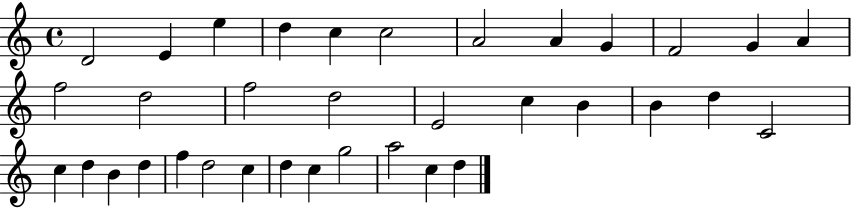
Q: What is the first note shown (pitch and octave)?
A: D4